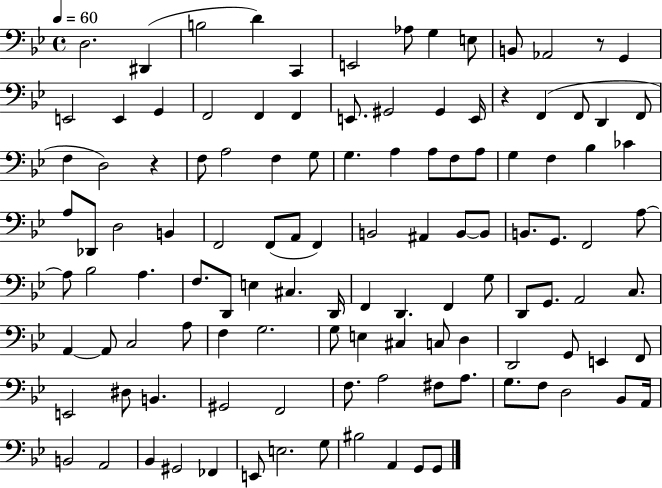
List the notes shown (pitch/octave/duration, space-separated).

D3/h. D#2/q B3/h D4/q C2/q E2/h Ab3/e G3/q E3/e B2/e Ab2/h R/e G2/q E2/h E2/q G2/q F2/h F2/q F2/q E2/e. G#2/h G#2/q E2/s R/q F2/q F2/e D2/q F2/e F3/q D3/h R/q F3/e A3/h F3/q G3/e G3/q. A3/q A3/e F3/e A3/e G3/q F3/q Bb3/q Cb4/q A3/e Db2/e D3/h B2/q F2/h F2/e A2/e F2/q B2/h A#2/q B2/e B2/e B2/e. G2/e. F2/h A3/e A3/e Bb3/h A3/q. F3/e. D2/e E3/q C#3/q. D2/s F2/q D2/q. F2/q G3/e D2/e G2/e. A2/h C3/e. A2/q A2/e C3/h A3/e F3/q G3/h. G3/e E3/q C#3/q C3/e D3/q D2/h G2/e E2/q F2/e E2/h D#3/e B2/q. G#2/h F2/h F3/e. A3/h F#3/e A3/e. G3/e. F3/e D3/h Bb2/e A2/s B2/h A2/h Bb2/q G#2/h Fb2/q E2/e E3/h. G3/e B#3/h A2/q G2/e G2/e